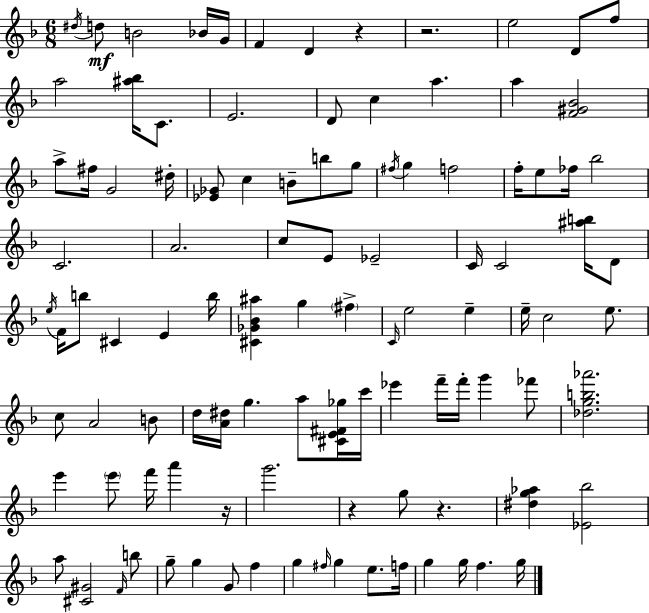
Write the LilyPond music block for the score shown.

{
  \clef treble
  \numericTimeSignature
  \time 6/8
  \key f \major
  \acciaccatura { dis''16 }\mf d''8 b'2 bes'16 g'16 | f'4 d'4 r4 | r2. | e''2 d'8 f''8 | \break a''2 <ais'' bes''>16 c'8. | e'2. | d'8 c''4 a''4. | a''4 <f' gis' bes'>2 | \break a''8-> fis''16 g'2 dis''16-. | <ees' ges'>8 c''4 b'8-- b''8 g''8 | \acciaccatura { fis''16 } g''4 f''2 | f''16-. e''8 fes''16 bes''2 | \break c'2. | a'2. | c''8 e'8 ees'2-- | c'16 c'2 <ais'' b''>16 d'8 | \break \acciaccatura { e''16 } f'16 b''8 cis'4 e'4 b''16 | <cis' ges' bes' ais''>4 g''4 \parenthesize fis''4-> | \grace { c'16 } e''2 e''4-- | e''16-- c''2 e''8. | \break c''8 a'2 b'8 | d''16 <a' dis''>16 g''4. a''8 <cis' e' fis' ges''>16 c'''16 | ees'''4 f'''16-- f'''16-. g'''4 fes'''8 | <des'' g'' b'' aes'''>2. | \break e'''4 \parenthesize e'''8 f'''16 a'''4 r16 | g'''2. | r4 g''8 r4. | <dis'' g'' aes''>4 <ees' bes''>2 | \break a''8 <cis' gis'>2 \grace { f'16 } b''8 | g''8-- g''4 g'8 f''4 | g''4 \grace { fis''16 } g''4 e''8. f''16 | g''4 g''16 f''4. g''16 | \break \bar "|."
}